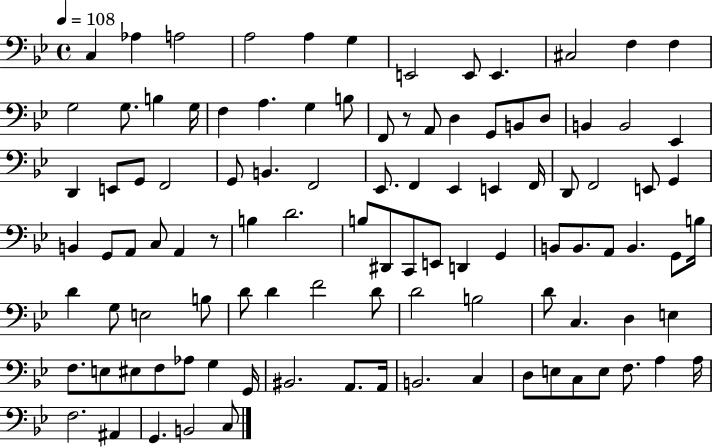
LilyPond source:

{
  \clef bass
  \time 4/4
  \defaultTimeSignature
  \key bes \major
  \tempo 4 = 108
  c4 aes4 a2 | a2 a4 g4 | e,2 e,8 e,4. | cis2 f4 f4 | \break g2 g8. b4 g16 | f4 a4. g4 b8 | f,8 r8 a,8 d4 g,8 b,8 d8 | b,4 b,2 ees,4 | \break d,4 e,8 g,8 f,2 | g,8 b,4. f,2 | ees,8. f,4 ees,4 e,4 f,16 | d,8 f,2 e,8 g,4 | \break b,4 g,8 a,8 c8 a,4 r8 | b4 d'2. | b8 dis,8 c,8 e,8 d,4 g,4 | b,8 b,8. a,8 b,4. g,8 b16 | \break d'4 g8 e2 b8 | d'8 d'4 f'2 d'8 | d'2 b2 | d'8 c4. d4 e4 | \break f8. e8 eis8 f8 aes8 g4 g,16 | bis,2. a,8. a,16 | b,2. c4 | d8 e8 c8 e8 f8. a4 a16 | \break f2. ais,4 | g,4. b,2 c8 | \bar "|."
}